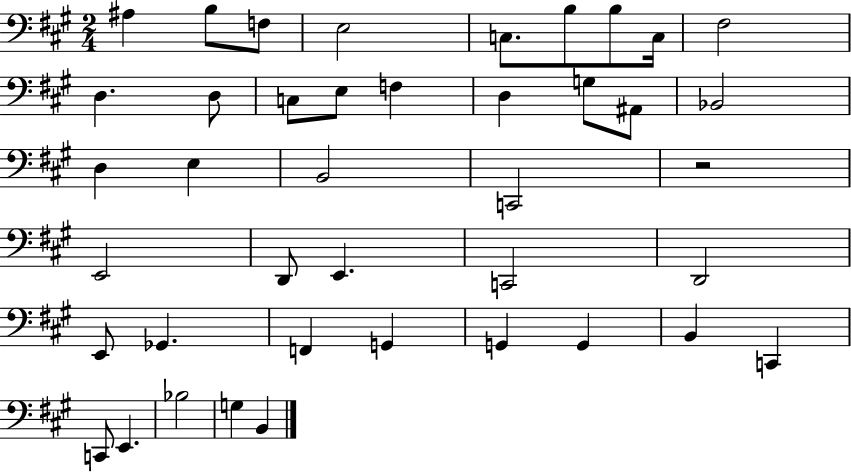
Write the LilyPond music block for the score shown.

{
  \clef bass
  \numericTimeSignature
  \time 2/4
  \key a \major
  ais4 b8 f8 | e2 | c8. b8 b8 c16 | fis2 | \break d4. d8 | c8 e8 f4 | d4 g8 ais,8 | bes,2 | \break d4 e4 | b,2 | c,2 | r2 | \break e,2 | d,8 e,4. | c,2 | d,2 | \break e,8 ges,4. | f,4 g,4 | g,4 g,4 | b,4 c,4 | \break c,8 e,4. | bes2 | g4 b,4 | \bar "|."
}